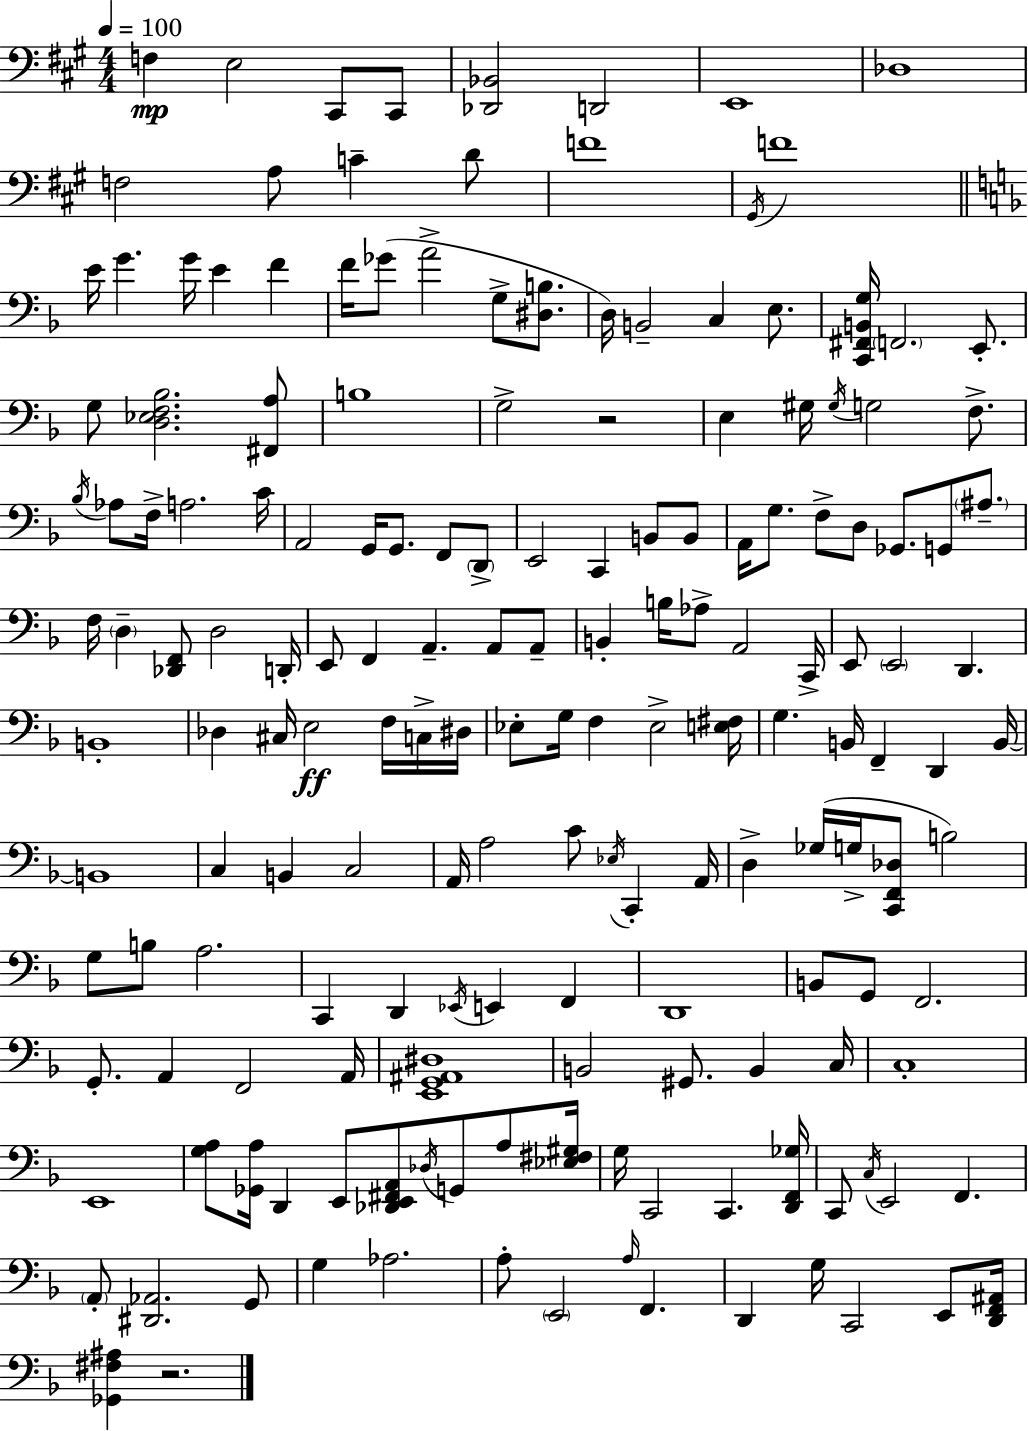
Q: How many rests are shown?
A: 2